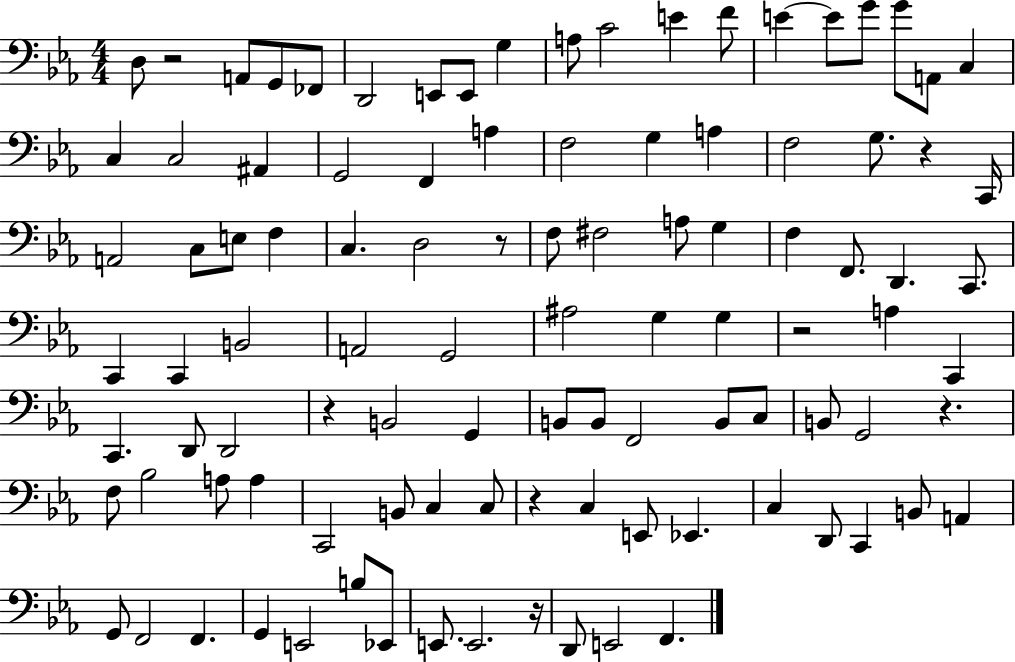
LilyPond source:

{
  \clef bass
  \numericTimeSignature
  \time 4/4
  \key ees \major
  d8 r2 a,8 g,8 fes,8 | d,2 e,8 e,8 g4 | a8 c'2 e'4 f'8 | e'4~ e'8 g'8 g'8 a,8 c4 | \break c4 c2 ais,4 | g,2 f,4 a4 | f2 g4 a4 | f2 g8. r4 c,16 | \break a,2 c8 e8 f4 | c4. d2 r8 | f8 fis2 a8 g4 | f4 f,8. d,4. c,8. | \break c,4 c,4 b,2 | a,2 g,2 | ais2 g4 g4 | r2 a4 c,4 | \break c,4. d,8 d,2 | r4 b,2 g,4 | b,8 b,8 f,2 b,8 c8 | b,8 g,2 r4. | \break f8 bes2 a8 a4 | c,2 b,8 c4 c8 | r4 c4 e,8 ees,4. | c4 d,8 c,4 b,8 a,4 | \break g,8 f,2 f,4. | g,4 e,2 b8 ees,8 | e,8. e,2. r16 | d,8 e,2 f,4. | \break \bar "|."
}